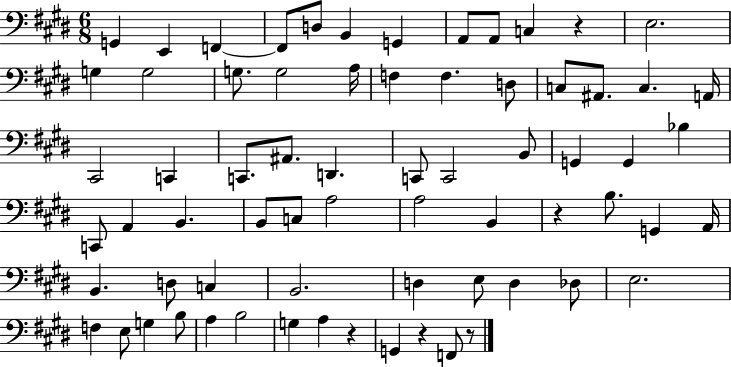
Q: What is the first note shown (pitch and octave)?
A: G2